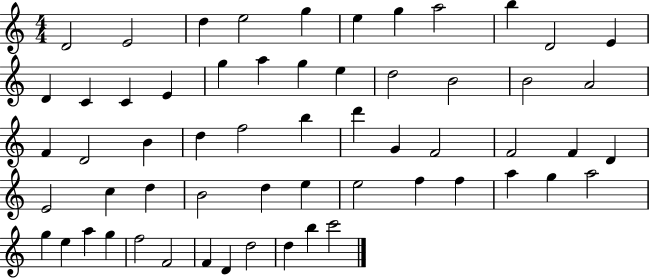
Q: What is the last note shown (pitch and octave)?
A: C6